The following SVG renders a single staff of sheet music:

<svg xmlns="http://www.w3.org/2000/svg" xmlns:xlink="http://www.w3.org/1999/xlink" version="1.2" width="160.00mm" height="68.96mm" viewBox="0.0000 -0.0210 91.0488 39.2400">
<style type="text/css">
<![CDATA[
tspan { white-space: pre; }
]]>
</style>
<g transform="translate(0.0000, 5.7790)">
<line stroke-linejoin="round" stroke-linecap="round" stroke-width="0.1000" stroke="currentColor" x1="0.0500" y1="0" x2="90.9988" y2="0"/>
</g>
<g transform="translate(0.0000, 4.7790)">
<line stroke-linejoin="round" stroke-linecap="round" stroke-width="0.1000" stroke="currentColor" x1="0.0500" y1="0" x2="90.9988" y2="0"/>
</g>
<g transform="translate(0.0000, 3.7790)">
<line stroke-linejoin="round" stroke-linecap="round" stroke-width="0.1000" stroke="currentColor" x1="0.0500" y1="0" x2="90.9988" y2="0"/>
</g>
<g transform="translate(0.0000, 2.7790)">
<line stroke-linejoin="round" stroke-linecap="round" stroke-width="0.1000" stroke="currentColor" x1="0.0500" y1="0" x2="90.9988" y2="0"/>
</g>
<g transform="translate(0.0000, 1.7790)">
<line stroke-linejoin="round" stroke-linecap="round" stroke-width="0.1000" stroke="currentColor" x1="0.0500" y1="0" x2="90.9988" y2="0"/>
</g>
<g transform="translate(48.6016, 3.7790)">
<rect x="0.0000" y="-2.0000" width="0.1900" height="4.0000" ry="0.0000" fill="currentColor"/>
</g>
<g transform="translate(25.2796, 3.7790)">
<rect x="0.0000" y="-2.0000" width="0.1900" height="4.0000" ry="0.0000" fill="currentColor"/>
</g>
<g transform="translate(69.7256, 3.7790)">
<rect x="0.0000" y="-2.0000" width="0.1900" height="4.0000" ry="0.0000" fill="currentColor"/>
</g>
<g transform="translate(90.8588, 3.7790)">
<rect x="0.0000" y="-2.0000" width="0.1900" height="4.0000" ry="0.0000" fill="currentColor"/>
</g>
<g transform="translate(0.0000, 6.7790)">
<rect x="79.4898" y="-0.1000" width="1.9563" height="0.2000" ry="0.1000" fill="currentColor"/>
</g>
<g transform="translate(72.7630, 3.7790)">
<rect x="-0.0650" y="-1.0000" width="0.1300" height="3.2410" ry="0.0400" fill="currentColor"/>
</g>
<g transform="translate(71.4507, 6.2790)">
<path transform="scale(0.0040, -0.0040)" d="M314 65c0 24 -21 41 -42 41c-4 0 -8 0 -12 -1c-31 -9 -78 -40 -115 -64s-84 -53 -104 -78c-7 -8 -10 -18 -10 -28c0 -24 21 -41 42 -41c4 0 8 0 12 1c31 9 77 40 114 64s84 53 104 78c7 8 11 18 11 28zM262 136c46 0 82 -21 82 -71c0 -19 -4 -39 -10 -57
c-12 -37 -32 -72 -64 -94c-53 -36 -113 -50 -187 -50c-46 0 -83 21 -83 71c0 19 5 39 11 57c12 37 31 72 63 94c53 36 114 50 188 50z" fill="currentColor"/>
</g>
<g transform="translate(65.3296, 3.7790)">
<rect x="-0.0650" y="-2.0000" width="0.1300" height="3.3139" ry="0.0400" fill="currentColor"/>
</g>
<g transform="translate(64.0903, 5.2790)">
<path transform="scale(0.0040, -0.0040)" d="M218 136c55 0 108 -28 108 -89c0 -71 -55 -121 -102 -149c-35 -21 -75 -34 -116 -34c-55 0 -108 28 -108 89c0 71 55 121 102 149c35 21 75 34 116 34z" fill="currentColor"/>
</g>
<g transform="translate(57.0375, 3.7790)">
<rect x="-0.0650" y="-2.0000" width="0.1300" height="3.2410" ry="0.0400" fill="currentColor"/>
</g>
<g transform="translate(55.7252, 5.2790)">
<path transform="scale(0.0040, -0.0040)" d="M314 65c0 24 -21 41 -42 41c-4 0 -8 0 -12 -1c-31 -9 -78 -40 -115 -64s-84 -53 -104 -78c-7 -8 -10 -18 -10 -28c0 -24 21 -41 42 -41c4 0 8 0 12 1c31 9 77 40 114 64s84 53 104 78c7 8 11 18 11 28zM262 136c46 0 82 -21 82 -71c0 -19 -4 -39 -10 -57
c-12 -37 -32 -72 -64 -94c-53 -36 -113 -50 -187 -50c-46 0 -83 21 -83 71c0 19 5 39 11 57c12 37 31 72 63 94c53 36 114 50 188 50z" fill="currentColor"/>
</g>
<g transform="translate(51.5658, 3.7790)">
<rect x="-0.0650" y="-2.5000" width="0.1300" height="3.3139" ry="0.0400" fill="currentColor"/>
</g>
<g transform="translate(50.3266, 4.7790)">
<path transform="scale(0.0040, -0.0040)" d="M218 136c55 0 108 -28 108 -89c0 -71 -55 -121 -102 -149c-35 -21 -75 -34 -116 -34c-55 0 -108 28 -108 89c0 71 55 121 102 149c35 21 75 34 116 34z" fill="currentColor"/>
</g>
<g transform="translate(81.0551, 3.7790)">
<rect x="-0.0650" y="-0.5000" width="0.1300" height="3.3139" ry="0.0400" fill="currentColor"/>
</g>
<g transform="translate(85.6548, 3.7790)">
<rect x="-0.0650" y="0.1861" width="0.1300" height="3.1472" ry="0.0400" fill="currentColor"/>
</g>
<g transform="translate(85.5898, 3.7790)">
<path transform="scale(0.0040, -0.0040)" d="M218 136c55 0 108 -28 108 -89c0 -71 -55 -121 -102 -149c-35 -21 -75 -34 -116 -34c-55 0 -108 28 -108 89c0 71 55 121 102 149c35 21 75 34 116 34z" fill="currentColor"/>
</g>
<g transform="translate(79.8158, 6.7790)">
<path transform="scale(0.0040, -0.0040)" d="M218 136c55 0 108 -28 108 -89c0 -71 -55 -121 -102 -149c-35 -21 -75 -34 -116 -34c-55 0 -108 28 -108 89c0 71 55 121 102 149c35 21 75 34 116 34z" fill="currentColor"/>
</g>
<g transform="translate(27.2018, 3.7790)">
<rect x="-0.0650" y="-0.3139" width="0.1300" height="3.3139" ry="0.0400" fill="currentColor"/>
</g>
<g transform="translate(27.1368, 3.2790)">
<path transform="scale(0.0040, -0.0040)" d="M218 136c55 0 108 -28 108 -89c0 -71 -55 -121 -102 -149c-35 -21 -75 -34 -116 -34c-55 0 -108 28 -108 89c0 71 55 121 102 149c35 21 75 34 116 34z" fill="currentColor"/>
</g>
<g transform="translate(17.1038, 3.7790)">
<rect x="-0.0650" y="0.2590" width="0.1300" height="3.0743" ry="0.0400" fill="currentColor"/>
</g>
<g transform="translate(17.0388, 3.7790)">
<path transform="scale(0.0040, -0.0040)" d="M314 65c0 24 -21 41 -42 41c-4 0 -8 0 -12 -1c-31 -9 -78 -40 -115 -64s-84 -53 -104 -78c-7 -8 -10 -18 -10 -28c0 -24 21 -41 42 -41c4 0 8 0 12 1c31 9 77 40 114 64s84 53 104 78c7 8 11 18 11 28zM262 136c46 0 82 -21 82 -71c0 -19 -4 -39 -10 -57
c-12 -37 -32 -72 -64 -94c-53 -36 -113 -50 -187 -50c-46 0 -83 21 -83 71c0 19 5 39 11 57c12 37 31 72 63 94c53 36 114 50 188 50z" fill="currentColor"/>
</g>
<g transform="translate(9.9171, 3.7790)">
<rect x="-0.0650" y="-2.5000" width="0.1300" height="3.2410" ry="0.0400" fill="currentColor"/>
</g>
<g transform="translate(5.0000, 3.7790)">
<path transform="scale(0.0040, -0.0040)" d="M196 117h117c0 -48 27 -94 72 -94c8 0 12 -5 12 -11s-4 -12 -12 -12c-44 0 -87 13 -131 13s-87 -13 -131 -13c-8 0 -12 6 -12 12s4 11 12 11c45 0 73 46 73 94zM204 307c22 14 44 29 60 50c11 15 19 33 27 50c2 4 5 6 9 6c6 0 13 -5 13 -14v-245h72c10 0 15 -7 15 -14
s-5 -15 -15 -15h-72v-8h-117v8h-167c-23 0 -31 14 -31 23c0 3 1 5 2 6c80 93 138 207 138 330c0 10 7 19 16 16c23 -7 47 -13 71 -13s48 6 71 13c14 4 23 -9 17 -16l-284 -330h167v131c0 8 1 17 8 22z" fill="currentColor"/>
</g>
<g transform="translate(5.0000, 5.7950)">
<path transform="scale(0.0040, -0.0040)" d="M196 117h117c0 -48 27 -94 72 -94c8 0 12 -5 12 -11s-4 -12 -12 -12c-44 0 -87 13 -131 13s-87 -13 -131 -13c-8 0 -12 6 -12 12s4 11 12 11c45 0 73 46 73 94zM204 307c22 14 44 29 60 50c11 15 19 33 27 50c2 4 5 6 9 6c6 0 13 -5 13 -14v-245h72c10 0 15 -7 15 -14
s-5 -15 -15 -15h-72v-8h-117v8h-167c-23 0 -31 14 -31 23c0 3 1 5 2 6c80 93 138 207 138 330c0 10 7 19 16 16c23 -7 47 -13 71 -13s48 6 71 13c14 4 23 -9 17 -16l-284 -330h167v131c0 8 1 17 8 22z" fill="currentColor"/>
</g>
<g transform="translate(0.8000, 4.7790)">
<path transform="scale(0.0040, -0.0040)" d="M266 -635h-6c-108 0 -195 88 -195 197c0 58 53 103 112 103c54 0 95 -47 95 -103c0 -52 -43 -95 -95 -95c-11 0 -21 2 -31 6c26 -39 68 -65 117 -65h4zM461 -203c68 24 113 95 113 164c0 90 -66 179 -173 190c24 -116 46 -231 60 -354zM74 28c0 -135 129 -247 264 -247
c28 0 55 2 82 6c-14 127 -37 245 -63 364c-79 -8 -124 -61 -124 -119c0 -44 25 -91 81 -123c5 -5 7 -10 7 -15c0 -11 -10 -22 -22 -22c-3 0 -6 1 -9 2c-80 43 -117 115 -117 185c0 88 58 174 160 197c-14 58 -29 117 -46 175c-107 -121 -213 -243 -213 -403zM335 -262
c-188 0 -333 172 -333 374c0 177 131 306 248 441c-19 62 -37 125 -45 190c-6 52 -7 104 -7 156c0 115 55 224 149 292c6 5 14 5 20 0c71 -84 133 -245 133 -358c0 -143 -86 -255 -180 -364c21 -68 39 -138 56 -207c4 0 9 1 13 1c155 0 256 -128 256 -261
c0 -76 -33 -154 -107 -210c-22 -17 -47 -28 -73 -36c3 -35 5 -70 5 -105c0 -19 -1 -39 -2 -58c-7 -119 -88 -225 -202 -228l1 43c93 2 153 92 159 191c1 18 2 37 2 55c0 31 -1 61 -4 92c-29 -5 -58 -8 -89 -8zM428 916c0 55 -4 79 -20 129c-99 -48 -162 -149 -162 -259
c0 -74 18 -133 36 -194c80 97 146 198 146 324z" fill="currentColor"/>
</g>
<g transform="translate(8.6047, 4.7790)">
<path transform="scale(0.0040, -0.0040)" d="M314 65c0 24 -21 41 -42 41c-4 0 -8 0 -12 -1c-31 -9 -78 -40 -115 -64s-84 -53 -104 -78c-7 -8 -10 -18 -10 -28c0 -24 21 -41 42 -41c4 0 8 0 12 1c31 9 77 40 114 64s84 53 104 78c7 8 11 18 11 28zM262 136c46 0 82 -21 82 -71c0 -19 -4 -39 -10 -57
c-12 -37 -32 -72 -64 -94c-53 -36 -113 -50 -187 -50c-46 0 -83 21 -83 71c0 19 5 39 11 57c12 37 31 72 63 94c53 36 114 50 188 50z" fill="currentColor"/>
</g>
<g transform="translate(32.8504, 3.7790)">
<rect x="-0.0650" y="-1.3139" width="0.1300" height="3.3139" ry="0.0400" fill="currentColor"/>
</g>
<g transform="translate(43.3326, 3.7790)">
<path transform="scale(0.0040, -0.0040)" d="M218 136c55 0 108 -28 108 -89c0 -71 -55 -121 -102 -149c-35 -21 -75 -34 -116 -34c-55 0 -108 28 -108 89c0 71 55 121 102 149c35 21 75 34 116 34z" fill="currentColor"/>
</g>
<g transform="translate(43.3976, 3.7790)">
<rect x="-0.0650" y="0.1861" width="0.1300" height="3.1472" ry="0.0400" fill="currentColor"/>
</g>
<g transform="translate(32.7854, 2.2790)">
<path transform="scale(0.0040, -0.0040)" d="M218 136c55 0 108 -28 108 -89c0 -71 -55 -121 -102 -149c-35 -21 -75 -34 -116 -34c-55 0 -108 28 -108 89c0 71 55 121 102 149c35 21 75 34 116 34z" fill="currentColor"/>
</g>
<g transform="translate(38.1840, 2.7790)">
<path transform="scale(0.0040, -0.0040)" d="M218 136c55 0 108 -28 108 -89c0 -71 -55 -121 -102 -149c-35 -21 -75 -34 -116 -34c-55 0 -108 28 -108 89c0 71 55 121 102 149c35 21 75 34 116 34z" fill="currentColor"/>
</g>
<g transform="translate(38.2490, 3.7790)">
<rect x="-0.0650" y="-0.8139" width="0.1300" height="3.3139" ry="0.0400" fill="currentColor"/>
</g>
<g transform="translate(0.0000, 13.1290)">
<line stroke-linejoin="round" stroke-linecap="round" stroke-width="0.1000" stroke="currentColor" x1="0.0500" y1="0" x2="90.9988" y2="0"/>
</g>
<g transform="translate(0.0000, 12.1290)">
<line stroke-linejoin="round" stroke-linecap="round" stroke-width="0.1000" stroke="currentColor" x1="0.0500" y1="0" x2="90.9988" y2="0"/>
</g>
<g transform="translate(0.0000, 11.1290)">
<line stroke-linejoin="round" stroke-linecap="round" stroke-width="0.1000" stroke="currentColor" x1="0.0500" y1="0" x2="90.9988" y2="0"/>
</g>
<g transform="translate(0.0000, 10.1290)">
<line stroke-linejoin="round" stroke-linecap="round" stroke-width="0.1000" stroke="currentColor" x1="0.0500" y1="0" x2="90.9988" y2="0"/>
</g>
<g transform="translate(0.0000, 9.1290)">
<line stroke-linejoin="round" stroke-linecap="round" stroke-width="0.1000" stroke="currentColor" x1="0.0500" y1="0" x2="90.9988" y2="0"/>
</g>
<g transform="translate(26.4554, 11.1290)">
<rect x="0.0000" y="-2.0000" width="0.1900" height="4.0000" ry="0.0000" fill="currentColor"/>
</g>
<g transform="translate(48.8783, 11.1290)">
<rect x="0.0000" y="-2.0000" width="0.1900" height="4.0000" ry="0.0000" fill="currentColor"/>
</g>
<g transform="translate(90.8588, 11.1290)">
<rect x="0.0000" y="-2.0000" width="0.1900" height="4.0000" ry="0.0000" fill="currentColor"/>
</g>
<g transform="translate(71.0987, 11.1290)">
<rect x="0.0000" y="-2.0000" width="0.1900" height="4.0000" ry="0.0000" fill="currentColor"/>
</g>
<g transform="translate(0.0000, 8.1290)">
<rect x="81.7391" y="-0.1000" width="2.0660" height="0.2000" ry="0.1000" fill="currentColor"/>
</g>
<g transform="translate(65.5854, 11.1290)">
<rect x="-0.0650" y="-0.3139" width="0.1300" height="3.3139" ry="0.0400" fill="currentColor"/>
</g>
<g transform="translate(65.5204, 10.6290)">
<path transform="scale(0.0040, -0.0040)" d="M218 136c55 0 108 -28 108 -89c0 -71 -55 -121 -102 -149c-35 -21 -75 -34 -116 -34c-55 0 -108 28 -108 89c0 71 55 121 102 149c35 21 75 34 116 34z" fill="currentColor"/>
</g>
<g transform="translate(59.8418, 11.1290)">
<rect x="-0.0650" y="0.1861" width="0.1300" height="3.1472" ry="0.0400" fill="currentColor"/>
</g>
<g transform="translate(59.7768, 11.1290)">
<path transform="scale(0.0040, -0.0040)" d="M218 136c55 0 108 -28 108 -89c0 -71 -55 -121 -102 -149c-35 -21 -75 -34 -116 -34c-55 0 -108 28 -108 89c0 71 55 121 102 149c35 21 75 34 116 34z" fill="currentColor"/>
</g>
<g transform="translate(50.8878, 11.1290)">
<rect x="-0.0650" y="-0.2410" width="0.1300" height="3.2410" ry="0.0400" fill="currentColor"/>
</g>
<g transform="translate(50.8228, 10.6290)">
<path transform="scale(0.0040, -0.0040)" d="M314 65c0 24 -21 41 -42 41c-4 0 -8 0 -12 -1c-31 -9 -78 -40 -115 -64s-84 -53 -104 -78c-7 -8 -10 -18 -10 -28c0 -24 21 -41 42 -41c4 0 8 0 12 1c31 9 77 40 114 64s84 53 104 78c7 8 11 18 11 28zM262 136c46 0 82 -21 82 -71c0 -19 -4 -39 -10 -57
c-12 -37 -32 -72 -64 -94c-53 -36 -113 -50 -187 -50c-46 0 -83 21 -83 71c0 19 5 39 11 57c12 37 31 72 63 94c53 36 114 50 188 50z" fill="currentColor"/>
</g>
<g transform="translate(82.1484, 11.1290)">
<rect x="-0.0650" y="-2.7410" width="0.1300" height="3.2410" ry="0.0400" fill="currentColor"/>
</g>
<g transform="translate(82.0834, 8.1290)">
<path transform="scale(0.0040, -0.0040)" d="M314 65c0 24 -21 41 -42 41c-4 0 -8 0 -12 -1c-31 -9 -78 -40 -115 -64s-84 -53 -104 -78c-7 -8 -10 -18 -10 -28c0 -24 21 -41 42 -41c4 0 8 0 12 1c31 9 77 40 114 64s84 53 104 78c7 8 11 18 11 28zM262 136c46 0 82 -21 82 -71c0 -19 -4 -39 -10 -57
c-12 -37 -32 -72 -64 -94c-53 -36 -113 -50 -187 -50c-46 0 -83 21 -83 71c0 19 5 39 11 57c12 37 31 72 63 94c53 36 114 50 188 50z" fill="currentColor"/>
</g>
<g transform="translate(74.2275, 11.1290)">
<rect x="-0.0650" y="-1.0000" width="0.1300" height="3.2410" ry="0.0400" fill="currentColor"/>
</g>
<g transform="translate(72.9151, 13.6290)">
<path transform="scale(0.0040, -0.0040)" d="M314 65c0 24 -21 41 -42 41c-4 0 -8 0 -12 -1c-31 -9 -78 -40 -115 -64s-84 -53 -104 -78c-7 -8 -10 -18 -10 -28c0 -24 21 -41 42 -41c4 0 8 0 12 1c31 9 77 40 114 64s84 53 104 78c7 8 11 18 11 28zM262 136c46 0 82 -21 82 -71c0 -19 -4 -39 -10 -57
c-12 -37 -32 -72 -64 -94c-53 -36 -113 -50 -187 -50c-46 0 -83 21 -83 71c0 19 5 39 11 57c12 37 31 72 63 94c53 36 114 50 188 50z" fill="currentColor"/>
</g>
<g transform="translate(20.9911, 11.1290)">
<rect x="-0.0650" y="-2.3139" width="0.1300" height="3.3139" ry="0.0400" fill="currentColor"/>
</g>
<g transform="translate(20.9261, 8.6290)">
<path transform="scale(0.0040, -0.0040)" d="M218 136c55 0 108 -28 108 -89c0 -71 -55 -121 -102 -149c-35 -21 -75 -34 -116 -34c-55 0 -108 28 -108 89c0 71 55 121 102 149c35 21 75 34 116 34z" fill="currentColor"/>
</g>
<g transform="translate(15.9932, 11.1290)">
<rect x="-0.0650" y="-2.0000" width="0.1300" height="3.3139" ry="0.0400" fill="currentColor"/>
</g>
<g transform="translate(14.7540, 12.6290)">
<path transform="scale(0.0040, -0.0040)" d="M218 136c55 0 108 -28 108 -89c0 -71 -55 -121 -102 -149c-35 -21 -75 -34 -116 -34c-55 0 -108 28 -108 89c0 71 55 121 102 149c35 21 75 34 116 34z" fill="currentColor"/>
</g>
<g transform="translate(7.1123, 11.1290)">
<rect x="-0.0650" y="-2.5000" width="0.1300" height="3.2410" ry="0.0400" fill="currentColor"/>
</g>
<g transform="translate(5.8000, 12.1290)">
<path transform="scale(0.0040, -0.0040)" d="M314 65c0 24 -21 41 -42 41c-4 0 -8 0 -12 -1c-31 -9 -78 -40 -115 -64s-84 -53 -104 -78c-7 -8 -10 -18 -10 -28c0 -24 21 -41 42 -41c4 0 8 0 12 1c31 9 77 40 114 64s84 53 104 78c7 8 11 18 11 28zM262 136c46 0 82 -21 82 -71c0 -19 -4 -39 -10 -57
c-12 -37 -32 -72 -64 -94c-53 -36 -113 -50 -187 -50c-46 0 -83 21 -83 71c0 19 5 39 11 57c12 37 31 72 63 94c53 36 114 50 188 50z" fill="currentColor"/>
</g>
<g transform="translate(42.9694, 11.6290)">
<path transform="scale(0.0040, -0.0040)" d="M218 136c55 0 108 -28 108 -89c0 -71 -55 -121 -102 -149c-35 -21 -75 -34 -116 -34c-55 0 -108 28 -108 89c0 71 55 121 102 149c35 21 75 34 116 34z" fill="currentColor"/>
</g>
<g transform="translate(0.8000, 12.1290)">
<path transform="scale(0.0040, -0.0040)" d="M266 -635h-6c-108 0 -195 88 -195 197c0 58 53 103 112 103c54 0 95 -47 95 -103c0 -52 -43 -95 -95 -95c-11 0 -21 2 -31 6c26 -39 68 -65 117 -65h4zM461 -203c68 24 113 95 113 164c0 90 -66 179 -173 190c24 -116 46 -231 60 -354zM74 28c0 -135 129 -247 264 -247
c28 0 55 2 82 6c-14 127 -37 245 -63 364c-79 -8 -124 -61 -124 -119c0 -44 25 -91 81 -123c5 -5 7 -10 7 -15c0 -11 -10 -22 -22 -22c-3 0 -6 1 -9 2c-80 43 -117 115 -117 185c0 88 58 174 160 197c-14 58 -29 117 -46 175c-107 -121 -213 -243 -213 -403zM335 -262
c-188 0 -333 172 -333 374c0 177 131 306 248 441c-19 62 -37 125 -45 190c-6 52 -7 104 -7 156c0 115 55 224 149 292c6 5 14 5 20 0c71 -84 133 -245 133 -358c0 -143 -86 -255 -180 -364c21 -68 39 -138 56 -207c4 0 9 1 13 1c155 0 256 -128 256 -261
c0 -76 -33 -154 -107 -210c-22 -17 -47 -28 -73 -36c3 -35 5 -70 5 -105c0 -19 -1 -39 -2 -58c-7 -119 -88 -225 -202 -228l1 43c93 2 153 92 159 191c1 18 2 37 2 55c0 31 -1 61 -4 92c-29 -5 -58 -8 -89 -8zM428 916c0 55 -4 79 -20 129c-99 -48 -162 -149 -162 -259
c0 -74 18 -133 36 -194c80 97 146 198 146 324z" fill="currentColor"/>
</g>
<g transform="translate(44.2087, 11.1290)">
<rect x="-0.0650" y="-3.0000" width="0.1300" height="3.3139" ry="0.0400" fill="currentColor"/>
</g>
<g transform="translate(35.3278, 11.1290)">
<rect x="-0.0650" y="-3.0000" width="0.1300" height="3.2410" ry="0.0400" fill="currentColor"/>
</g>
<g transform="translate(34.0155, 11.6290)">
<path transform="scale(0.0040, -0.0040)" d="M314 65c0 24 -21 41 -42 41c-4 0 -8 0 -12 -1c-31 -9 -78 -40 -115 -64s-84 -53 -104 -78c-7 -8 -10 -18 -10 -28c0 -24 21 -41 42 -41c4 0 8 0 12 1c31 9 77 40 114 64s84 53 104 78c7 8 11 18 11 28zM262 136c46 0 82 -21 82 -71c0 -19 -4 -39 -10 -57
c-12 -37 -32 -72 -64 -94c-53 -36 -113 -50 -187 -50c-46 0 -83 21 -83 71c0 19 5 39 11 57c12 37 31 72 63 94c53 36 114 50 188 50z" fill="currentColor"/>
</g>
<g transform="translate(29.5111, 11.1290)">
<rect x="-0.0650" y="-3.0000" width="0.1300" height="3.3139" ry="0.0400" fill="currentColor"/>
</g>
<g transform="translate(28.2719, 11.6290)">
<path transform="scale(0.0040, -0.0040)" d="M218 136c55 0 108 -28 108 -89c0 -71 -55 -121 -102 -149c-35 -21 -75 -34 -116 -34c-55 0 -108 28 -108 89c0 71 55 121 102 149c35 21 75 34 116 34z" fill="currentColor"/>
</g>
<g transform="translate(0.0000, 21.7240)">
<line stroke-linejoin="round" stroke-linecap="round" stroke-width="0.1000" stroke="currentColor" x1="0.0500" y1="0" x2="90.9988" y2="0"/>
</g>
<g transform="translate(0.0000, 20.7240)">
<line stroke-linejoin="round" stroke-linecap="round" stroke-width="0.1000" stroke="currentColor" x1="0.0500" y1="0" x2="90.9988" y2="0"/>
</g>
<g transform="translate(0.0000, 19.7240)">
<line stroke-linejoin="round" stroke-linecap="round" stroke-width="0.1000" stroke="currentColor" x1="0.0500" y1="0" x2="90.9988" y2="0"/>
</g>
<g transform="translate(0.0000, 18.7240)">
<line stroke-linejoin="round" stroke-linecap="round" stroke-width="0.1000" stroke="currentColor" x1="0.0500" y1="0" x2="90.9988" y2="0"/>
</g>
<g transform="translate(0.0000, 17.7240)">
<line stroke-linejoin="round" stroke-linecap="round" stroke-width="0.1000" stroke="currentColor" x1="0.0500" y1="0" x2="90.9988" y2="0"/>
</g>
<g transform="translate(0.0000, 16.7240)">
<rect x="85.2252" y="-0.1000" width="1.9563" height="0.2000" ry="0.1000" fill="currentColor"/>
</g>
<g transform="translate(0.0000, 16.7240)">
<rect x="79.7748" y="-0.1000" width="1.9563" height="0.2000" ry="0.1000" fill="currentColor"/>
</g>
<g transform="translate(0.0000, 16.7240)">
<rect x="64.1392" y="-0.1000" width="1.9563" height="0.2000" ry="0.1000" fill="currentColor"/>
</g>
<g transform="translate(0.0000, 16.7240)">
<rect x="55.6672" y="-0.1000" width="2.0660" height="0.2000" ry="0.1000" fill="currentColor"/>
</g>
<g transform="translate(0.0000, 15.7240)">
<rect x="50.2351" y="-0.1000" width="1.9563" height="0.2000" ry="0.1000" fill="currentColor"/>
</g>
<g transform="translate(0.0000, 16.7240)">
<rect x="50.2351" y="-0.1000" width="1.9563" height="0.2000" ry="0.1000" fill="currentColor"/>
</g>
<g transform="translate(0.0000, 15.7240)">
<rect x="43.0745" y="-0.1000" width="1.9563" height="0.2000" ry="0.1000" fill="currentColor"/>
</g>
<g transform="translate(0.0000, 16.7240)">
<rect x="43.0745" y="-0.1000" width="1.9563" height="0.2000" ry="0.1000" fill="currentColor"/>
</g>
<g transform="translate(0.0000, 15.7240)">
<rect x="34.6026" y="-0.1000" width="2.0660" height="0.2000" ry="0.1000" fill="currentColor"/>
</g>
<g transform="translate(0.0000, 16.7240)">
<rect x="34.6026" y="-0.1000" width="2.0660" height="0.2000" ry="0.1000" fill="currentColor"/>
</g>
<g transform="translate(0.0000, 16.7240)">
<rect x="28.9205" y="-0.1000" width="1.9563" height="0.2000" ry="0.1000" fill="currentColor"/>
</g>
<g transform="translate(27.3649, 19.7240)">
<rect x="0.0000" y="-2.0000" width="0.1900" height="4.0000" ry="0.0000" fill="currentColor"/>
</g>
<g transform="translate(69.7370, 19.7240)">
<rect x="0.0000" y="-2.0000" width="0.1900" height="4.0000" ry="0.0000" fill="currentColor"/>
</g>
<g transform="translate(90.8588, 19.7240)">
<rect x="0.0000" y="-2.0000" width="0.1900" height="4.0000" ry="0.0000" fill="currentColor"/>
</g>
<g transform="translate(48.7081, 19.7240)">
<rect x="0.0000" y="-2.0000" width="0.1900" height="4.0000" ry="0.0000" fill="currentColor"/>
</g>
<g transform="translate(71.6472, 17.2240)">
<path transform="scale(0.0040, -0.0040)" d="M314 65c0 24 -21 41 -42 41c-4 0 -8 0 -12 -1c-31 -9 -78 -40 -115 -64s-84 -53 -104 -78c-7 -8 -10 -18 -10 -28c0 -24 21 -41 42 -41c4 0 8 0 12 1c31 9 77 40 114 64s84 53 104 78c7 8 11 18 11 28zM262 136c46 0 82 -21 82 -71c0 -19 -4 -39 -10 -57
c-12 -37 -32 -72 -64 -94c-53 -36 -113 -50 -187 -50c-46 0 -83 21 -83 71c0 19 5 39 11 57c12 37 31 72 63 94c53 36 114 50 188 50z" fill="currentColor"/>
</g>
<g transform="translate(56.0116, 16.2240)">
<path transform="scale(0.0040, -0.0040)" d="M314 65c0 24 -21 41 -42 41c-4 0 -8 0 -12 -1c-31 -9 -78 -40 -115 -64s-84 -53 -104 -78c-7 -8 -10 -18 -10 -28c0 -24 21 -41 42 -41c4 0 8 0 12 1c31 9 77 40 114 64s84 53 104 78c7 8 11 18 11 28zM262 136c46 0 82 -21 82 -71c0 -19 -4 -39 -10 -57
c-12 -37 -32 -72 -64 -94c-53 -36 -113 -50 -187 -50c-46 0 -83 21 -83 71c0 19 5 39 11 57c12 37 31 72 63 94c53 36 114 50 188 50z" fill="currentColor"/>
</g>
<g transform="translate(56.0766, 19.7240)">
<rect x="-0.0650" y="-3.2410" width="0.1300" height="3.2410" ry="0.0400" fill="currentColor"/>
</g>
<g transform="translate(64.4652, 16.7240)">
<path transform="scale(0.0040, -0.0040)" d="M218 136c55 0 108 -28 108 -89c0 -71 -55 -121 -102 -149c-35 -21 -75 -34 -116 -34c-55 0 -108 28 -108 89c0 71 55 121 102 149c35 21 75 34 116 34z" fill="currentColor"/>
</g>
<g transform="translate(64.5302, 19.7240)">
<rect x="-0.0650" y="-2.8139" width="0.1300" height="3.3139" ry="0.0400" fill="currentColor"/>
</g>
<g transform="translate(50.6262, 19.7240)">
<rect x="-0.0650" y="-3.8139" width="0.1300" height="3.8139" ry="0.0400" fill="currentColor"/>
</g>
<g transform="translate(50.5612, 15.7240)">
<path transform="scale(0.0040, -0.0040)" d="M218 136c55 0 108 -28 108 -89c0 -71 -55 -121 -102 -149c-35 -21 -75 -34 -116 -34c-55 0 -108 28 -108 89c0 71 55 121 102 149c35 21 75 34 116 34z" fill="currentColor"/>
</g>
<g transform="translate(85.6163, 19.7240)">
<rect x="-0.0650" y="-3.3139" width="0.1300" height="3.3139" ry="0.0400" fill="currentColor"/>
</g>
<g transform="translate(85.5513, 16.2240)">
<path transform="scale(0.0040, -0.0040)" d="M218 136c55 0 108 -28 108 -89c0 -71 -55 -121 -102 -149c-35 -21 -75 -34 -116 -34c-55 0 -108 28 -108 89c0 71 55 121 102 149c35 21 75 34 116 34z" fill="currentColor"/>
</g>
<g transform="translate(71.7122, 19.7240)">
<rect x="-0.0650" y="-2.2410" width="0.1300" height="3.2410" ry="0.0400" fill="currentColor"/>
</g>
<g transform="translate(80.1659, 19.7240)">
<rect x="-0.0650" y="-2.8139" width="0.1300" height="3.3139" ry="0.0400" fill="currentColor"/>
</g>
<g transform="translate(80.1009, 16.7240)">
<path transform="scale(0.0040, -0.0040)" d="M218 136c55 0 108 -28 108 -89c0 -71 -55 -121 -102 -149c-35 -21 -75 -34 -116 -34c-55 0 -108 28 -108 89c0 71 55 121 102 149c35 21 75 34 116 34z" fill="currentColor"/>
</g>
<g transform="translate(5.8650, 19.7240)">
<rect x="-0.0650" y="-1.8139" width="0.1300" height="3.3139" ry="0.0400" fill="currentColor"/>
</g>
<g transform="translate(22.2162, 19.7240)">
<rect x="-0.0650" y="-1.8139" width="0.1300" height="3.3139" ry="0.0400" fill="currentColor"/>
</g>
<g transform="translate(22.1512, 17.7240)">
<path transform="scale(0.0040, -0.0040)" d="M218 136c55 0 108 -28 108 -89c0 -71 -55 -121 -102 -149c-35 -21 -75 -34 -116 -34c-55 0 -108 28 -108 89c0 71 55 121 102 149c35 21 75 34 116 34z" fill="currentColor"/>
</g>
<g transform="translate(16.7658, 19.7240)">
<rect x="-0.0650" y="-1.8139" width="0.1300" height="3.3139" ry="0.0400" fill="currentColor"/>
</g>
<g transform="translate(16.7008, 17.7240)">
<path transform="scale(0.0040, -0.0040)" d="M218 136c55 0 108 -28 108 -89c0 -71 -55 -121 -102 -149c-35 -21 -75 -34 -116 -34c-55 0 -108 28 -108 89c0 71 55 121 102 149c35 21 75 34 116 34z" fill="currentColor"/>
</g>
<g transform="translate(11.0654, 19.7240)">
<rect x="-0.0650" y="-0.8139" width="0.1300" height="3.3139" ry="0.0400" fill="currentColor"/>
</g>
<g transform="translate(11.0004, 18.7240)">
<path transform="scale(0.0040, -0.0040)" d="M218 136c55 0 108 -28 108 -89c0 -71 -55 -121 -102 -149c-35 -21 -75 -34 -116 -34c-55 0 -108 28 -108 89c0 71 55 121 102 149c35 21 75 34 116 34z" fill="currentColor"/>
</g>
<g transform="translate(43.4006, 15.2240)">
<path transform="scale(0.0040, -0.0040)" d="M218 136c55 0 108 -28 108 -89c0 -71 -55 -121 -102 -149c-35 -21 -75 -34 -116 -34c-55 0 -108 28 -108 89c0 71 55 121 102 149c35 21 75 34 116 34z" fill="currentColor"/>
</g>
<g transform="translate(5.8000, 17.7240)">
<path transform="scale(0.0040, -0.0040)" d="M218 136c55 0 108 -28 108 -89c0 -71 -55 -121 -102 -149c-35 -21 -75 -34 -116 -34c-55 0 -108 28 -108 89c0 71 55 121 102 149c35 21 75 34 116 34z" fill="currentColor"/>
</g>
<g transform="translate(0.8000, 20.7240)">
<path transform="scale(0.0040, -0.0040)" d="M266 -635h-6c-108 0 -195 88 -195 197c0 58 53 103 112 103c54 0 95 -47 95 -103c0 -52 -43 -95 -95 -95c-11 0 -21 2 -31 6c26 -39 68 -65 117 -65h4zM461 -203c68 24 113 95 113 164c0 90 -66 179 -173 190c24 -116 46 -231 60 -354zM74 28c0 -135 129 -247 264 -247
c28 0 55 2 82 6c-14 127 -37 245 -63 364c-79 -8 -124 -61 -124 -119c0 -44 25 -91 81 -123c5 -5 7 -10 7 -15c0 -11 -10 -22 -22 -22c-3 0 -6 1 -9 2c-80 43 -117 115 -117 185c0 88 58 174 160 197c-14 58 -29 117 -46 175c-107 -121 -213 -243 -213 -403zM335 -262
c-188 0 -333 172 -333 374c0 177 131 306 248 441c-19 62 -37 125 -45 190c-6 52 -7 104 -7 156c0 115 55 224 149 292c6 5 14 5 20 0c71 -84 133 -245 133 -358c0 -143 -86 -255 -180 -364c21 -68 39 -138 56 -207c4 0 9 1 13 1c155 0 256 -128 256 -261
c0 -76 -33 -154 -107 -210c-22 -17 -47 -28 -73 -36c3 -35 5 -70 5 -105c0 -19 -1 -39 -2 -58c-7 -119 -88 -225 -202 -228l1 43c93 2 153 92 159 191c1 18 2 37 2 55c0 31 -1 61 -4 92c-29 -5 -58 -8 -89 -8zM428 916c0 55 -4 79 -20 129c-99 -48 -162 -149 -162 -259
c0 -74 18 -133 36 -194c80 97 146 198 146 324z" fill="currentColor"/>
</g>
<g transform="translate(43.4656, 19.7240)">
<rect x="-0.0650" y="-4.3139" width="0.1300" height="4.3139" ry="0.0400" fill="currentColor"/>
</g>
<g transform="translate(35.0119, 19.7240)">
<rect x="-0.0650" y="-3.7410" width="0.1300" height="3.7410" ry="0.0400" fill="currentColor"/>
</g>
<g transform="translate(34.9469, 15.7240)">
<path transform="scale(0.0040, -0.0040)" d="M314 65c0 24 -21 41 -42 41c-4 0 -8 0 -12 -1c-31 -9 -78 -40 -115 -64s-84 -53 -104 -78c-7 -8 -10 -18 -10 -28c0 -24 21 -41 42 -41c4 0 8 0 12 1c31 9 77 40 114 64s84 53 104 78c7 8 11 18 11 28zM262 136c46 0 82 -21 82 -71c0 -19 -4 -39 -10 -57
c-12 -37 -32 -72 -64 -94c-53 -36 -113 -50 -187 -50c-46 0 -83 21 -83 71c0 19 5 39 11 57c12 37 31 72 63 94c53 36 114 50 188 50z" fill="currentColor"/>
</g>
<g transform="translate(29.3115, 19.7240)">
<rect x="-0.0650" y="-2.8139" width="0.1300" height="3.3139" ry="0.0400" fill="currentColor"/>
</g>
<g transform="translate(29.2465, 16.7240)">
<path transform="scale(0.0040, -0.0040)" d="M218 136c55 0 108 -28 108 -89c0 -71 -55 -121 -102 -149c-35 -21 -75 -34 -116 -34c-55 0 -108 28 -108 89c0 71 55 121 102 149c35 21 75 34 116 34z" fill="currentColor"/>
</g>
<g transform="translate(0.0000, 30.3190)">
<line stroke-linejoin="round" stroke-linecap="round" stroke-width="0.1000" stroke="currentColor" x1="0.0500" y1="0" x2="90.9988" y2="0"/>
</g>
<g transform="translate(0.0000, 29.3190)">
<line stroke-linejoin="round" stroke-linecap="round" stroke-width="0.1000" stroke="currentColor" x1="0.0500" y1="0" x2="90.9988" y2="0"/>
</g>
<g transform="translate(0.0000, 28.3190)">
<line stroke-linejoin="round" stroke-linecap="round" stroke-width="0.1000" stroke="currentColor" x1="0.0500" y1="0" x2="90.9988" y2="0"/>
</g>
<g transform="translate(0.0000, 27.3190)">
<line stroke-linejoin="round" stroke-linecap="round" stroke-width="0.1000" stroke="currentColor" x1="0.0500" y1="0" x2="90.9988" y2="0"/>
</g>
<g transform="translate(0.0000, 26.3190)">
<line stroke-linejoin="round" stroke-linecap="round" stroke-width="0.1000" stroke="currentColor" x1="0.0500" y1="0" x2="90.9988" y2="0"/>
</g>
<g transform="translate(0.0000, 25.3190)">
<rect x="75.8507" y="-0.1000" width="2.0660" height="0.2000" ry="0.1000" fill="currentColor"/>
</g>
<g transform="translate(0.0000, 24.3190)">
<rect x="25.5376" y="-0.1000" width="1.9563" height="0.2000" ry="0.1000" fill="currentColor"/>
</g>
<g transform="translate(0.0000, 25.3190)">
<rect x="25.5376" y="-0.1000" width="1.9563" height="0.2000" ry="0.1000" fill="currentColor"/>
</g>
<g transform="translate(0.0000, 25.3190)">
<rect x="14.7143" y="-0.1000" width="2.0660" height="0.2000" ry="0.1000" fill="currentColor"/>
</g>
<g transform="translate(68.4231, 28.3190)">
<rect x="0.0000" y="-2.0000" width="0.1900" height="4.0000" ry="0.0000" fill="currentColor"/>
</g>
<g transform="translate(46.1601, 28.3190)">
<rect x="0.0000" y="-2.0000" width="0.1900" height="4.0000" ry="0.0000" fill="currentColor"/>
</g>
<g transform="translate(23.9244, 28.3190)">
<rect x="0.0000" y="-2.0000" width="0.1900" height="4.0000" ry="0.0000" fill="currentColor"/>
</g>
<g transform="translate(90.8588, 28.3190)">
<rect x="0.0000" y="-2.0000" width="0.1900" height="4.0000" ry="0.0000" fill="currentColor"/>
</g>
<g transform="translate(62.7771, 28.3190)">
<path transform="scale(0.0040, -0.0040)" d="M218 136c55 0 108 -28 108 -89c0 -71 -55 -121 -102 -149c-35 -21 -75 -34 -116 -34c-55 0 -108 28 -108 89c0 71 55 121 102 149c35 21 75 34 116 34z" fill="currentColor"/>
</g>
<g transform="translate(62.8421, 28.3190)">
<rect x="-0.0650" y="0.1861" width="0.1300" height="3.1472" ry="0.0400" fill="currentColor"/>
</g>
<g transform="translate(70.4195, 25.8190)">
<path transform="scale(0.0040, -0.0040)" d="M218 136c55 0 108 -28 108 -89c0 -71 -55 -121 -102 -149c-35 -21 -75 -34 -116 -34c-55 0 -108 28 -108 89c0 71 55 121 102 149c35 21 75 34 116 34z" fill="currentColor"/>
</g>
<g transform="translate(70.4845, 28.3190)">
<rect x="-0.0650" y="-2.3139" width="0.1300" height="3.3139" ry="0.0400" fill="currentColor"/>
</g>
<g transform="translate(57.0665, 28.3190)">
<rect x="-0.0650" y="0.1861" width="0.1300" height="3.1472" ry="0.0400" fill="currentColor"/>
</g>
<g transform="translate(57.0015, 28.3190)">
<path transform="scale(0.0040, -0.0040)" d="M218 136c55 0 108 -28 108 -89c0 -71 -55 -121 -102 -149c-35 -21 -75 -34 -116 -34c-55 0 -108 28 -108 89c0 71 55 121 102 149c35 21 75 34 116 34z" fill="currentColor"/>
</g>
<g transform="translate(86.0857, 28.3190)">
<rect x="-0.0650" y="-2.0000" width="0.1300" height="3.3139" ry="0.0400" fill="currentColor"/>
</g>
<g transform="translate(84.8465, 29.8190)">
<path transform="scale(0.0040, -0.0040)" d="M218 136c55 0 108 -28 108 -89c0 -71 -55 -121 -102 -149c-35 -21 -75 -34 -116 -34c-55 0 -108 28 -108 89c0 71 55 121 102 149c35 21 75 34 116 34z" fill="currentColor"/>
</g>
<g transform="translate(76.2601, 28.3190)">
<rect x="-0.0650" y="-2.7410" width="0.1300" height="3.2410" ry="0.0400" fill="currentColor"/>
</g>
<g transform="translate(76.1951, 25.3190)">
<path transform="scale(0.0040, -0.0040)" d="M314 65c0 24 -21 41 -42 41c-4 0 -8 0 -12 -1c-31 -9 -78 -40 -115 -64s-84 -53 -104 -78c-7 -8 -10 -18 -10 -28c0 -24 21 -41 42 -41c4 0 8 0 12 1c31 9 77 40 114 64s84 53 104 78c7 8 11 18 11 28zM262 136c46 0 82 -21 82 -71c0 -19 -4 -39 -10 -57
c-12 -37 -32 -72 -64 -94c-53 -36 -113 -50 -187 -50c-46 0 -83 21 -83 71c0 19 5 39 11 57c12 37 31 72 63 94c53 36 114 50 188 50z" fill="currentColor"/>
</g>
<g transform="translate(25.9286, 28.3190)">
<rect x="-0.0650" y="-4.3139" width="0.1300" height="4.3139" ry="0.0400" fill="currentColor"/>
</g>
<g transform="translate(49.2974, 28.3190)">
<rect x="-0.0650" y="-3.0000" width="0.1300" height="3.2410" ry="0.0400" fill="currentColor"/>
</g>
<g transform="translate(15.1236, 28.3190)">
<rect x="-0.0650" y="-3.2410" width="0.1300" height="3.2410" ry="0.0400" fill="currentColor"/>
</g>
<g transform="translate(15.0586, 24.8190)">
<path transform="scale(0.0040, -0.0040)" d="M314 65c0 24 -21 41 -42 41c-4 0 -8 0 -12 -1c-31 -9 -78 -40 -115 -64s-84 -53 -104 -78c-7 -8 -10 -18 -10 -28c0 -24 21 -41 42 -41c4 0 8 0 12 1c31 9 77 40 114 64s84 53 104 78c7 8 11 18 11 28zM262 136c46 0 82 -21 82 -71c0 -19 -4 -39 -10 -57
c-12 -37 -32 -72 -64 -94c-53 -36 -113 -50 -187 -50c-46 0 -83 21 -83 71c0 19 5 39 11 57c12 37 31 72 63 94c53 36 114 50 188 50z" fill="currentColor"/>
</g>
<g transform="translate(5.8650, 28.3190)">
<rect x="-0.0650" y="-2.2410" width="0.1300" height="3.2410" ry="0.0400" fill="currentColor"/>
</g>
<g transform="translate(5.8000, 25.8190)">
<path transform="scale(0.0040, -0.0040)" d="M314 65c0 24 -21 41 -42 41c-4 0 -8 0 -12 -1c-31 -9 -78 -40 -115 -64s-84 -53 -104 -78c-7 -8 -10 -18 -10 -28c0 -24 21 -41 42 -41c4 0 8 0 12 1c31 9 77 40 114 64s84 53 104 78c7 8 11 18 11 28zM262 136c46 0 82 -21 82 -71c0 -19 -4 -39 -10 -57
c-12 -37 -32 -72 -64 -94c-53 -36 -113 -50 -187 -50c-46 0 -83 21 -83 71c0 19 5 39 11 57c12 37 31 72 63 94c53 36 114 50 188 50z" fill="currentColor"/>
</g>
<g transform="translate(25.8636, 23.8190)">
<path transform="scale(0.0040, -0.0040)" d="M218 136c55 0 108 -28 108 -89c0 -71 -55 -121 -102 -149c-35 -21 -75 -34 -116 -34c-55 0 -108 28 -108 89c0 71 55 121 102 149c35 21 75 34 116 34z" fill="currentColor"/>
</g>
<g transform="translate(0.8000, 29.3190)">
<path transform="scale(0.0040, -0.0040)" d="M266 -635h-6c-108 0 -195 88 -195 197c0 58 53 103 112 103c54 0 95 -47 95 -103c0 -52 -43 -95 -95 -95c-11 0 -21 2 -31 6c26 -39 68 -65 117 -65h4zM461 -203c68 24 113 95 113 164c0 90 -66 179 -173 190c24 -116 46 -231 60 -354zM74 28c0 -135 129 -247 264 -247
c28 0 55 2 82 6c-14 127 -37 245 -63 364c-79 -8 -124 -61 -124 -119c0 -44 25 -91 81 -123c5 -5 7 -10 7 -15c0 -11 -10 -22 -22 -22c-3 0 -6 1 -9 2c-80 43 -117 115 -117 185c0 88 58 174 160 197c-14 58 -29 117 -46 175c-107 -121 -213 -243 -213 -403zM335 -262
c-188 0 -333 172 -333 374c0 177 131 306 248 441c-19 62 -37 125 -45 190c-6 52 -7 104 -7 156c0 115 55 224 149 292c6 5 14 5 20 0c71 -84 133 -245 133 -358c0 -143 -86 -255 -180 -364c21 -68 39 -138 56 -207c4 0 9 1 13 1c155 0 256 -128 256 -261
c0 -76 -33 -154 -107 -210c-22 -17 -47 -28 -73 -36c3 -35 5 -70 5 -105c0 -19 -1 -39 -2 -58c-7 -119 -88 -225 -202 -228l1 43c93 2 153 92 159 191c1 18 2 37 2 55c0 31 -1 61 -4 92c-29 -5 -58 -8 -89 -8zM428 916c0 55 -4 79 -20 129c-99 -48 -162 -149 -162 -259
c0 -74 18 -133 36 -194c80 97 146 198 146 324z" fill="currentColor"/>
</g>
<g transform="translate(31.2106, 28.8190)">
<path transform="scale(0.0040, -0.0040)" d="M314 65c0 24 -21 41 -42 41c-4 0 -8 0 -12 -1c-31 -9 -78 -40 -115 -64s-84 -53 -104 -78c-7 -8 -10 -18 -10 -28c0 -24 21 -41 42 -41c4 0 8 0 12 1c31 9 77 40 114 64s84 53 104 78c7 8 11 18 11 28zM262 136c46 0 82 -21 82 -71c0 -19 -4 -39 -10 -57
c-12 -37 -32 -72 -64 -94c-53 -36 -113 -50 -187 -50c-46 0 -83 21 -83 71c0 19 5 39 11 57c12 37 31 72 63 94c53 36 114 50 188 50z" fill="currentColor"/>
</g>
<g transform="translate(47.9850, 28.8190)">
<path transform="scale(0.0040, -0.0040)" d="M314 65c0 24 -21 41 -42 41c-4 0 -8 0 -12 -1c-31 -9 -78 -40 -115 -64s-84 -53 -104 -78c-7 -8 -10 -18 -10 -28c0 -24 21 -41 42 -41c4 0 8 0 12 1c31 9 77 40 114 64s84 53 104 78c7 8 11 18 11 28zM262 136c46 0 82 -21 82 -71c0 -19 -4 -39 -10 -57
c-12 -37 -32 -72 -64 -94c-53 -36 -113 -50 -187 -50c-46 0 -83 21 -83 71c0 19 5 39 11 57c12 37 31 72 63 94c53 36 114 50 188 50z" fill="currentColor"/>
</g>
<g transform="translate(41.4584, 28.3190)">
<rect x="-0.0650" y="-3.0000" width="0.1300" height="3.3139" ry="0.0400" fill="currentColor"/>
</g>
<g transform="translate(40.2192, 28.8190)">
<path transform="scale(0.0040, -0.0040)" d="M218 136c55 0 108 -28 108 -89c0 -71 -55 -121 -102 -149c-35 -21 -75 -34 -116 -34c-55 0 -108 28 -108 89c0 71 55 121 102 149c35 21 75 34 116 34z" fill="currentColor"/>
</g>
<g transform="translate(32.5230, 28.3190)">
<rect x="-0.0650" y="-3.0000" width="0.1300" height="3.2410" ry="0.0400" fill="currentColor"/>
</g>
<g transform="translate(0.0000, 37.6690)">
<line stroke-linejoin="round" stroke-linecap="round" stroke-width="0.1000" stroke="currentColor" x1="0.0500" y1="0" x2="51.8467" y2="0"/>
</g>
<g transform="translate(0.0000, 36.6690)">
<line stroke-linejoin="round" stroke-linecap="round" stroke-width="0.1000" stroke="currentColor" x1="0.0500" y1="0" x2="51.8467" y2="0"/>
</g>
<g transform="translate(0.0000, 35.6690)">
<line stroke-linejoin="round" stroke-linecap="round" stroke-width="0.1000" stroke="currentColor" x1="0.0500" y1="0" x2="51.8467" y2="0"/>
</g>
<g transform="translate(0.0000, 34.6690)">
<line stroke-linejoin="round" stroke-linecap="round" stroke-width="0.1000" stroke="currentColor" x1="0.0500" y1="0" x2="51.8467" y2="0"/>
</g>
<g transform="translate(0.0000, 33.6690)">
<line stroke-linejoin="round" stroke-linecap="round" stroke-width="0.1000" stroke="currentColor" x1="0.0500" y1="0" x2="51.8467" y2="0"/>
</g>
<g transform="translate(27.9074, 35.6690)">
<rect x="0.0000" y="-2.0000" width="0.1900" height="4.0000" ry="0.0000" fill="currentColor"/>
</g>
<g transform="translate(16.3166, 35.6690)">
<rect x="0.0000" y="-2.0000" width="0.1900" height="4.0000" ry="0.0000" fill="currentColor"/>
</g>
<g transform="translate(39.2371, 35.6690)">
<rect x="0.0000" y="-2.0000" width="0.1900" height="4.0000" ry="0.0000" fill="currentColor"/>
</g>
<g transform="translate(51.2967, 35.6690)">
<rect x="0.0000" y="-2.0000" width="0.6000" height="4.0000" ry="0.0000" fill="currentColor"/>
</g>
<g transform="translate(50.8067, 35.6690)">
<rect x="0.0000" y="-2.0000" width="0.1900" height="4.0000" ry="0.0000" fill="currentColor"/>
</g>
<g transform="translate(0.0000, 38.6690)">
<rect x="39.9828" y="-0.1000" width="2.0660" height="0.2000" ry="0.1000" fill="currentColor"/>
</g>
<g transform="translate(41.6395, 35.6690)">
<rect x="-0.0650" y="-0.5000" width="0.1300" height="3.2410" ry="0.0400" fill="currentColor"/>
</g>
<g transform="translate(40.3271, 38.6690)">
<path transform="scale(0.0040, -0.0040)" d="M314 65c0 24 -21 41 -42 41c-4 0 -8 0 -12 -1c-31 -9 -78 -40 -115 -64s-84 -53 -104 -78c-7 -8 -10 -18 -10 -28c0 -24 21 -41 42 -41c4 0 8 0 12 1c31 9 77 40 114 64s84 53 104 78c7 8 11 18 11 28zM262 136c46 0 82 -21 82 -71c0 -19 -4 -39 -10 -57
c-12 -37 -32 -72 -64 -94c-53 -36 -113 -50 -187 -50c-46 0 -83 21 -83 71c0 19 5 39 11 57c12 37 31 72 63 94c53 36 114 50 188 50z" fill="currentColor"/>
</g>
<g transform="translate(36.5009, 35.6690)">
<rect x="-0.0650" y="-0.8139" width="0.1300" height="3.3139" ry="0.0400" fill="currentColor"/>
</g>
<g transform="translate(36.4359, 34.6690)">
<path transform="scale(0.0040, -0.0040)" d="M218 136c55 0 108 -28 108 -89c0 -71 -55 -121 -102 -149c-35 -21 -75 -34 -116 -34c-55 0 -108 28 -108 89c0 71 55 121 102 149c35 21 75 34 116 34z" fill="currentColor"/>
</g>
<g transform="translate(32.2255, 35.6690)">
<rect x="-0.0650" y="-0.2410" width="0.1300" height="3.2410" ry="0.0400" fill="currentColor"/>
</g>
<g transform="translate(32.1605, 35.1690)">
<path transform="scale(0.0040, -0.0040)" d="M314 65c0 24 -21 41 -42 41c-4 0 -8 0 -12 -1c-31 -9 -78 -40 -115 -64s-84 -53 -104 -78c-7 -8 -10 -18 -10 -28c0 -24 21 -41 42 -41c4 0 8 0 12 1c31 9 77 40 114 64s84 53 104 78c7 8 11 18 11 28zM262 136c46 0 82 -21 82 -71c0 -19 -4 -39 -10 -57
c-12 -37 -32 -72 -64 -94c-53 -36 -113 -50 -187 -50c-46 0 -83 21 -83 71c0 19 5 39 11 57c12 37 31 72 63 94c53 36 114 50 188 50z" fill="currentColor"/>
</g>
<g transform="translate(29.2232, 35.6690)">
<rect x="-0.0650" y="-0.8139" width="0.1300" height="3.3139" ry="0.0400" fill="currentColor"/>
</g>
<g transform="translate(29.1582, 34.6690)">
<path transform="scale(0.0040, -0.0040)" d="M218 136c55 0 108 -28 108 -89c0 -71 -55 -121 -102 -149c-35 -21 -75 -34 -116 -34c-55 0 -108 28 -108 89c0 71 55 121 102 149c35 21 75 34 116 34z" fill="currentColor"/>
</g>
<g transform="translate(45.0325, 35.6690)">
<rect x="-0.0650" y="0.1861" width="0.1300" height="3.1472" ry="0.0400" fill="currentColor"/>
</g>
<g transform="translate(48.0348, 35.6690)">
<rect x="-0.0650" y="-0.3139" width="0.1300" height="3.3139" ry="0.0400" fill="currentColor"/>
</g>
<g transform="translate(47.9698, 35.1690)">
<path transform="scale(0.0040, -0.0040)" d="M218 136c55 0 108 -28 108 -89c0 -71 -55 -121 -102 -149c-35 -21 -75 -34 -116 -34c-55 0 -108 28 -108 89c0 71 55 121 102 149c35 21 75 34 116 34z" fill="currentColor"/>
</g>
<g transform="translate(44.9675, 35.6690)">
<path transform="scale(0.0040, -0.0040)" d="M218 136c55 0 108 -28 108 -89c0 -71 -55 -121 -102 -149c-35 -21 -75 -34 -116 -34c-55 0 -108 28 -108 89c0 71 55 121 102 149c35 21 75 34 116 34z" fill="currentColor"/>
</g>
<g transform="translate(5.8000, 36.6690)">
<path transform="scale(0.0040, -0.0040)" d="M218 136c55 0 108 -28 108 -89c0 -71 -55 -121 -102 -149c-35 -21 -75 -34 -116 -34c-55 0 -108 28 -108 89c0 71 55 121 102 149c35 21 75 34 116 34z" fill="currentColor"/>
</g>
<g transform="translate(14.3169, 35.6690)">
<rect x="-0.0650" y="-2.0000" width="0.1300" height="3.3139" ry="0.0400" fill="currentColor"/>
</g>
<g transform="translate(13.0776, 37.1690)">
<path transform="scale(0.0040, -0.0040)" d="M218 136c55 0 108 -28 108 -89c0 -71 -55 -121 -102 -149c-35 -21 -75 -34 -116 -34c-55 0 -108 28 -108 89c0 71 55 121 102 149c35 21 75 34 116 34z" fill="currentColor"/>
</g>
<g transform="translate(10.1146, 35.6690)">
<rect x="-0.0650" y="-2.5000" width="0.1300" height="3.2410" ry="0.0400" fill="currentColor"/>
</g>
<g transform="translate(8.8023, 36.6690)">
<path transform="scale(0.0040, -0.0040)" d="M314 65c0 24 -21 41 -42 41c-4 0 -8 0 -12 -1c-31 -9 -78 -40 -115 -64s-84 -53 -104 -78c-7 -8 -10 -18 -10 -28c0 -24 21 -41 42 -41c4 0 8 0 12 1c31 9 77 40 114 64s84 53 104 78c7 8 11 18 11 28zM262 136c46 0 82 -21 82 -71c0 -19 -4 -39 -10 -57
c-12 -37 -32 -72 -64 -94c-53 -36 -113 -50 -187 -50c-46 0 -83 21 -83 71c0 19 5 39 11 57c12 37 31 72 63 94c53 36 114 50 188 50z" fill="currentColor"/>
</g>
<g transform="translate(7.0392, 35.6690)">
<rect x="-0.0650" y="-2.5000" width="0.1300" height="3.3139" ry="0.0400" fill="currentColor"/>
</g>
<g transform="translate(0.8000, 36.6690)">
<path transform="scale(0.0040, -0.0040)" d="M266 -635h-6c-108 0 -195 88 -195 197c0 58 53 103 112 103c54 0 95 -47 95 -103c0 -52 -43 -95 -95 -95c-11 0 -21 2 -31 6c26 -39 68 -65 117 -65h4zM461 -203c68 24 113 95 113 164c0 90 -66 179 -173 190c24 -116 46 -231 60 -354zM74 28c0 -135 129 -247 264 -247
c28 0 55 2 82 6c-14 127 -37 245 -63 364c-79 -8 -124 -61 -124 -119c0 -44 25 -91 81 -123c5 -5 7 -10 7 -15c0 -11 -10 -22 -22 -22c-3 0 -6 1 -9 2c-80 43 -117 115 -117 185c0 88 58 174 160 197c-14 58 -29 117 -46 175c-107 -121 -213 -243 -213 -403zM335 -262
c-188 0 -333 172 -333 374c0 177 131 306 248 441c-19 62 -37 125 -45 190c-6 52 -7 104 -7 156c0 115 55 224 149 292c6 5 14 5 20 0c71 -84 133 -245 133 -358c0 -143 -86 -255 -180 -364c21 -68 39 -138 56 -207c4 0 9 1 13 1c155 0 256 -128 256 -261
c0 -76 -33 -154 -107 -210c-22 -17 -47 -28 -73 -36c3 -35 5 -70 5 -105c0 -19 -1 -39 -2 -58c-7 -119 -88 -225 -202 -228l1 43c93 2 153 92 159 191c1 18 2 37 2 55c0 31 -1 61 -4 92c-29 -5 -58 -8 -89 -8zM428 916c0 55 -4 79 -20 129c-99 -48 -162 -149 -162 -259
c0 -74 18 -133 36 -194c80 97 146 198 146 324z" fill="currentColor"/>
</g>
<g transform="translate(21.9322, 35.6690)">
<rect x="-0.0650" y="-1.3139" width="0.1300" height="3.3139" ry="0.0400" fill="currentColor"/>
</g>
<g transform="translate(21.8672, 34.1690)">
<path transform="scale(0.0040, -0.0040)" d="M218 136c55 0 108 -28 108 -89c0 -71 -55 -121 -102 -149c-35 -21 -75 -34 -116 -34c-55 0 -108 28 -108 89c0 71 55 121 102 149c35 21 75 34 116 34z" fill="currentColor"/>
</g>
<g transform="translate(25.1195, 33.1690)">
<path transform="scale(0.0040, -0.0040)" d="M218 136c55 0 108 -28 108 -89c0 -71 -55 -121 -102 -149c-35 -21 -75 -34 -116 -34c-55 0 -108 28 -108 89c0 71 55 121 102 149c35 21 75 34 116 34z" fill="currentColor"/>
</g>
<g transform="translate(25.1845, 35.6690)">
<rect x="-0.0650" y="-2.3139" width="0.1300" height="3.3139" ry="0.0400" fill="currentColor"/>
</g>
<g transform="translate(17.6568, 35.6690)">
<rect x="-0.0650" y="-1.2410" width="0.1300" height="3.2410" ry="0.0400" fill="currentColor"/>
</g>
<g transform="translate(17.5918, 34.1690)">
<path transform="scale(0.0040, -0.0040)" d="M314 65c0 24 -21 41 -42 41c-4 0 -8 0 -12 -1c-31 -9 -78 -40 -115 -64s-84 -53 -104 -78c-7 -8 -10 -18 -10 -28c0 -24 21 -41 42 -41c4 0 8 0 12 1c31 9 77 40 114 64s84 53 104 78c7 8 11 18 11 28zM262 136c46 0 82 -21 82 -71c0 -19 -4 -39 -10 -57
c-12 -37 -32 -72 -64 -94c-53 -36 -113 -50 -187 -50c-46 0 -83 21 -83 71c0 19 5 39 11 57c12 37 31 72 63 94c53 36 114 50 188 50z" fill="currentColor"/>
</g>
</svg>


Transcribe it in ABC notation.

X:1
T:
M:4/4
L:1/8
K:C
G4 B4 | c2 e2 d2 B2 | G2 F4 F2 | D4 C2 B2 |
G4 F2 g2 | A2 A4 A2 | c4 B2 c2 | D4 a4 |
f2 d2 f2 f2 | a2 c'4 d'2 | c'2 b4 a2 | g4 a2 b2 |
g4 b4 | d'2 A4 A2 | A4 B2 B2 | g2 a4 F2 |
G2 G4 F2 | e4 e2 g2 | d2 c4 d2 | C4 B2 c2 |]